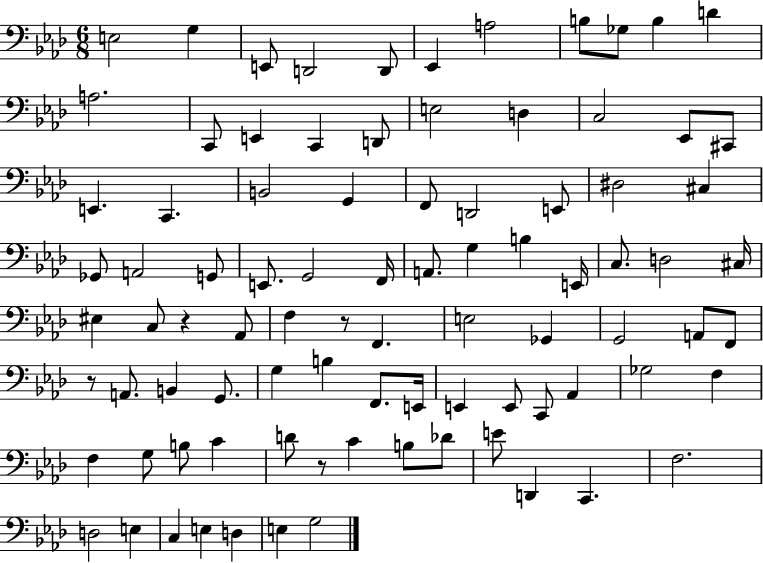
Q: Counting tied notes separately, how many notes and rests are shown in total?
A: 89